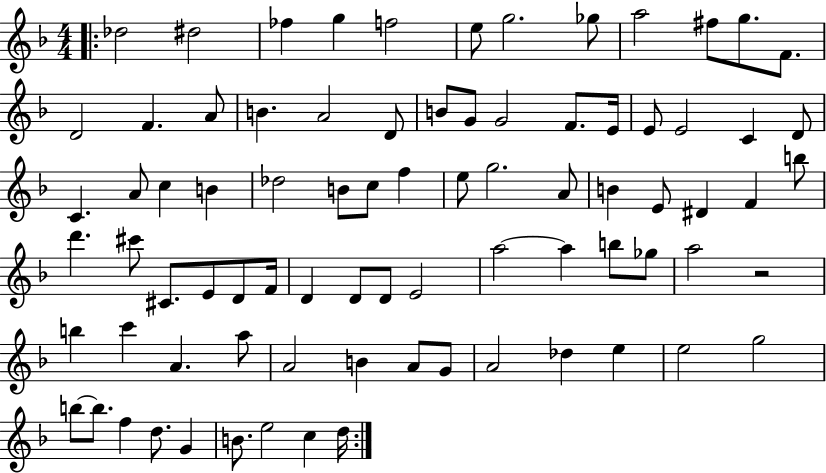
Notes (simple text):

Db5/h D#5/h Fb5/q G5/q F5/h E5/e G5/h. Gb5/e A5/h F#5/e G5/e. F4/e. D4/h F4/q. A4/e B4/q. A4/h D4/e B4/e G4/e G4/h F4/e. E4/s E4/e E4/h C4/q D4/e C4/q. A4/e C5/q B4/q Db5/h B4/e C5/e F5/q E5/e G5/h. A4/e B4/q E4/e D#4/q F4/q B5/e D6/q. C#6/e C#4/e. E4/e D4/e F4/s D4/q D4/e D4/e E4/h A5/h A5/q B5/e Gb5/e A5/h R/h B5/q C6/q A4/q. A5/e A4/h B4/q A4/e G4/e A4/h Db5/q E5/q E5/h G5/h B5/e B5/e. F5/q D5/e. G4/q B4/e. E5/h C5/q D5/s